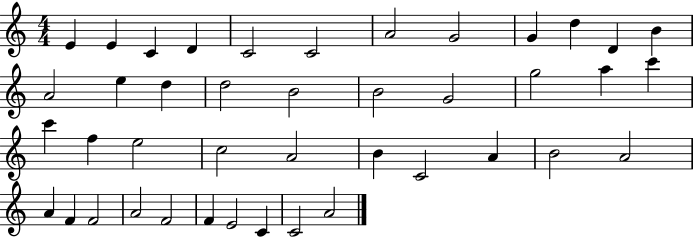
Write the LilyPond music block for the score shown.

{
  \clef treble
  \numericTimeSignature
  \time 4/4
  \key c \major
  e'4 e'4 c'4 d'4 | c'2 c'2 | a'2 g'2 | g'4 d''4 d'4 b'4 | \break a'2 e''4 d''4 | d''2 b'2 | b'2 g'2 | g''2 a''4 c'''4 | \break c'''4 f''4 e''2 | c''2 a'2 | b'4 c'2 a'4 | b'2 a'2 | \break a'4 f'4 f'2 | a'2 f'2 | f'4 e'2 c'4 | c'2 a'2 | \break \bar "|."
}